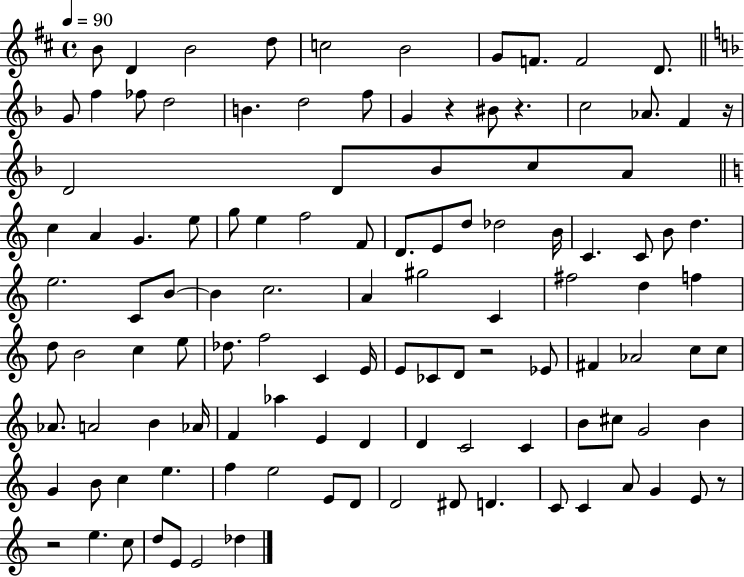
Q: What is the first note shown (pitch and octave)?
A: B4